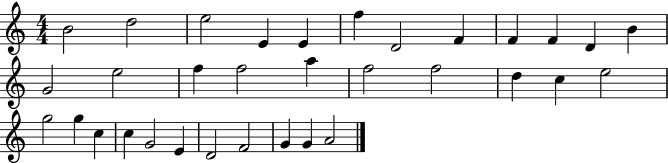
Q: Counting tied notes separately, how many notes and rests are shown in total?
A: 33